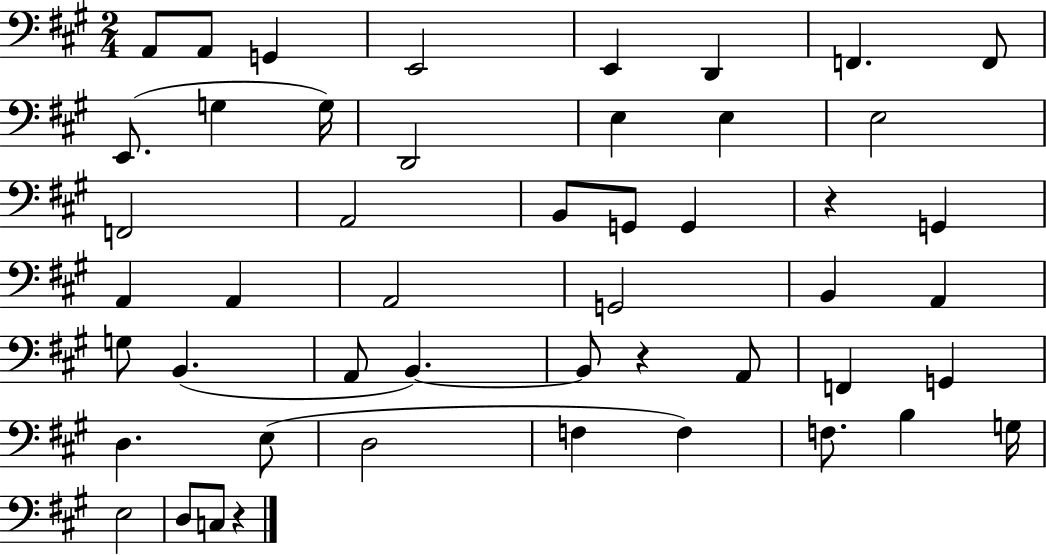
{
  \clef bass
  \numericTimeSignature
  \time 2/4
  \key a \major
  a,8 a,8 g,4 | e,2 | e,4 d,4 | f,4. f,8 | \break e,8.( g4 g16) | d,2 | e4 e4 | e2 | \break f,2 | a,2 | b,8 g,8 g,4 | r4 g,4 | \break a,4 a,4 | a,2 | g,2 | b,4 a,4 | \break g8 b,4.( | a,8 b,4.~) | b,8 r4 a,8 | f,4 g,4 | \break d4. e8( | d2 | f4 f4) | f8. b4 g16 | \break e2 | d8 c8 r4 | \bar "|."
}